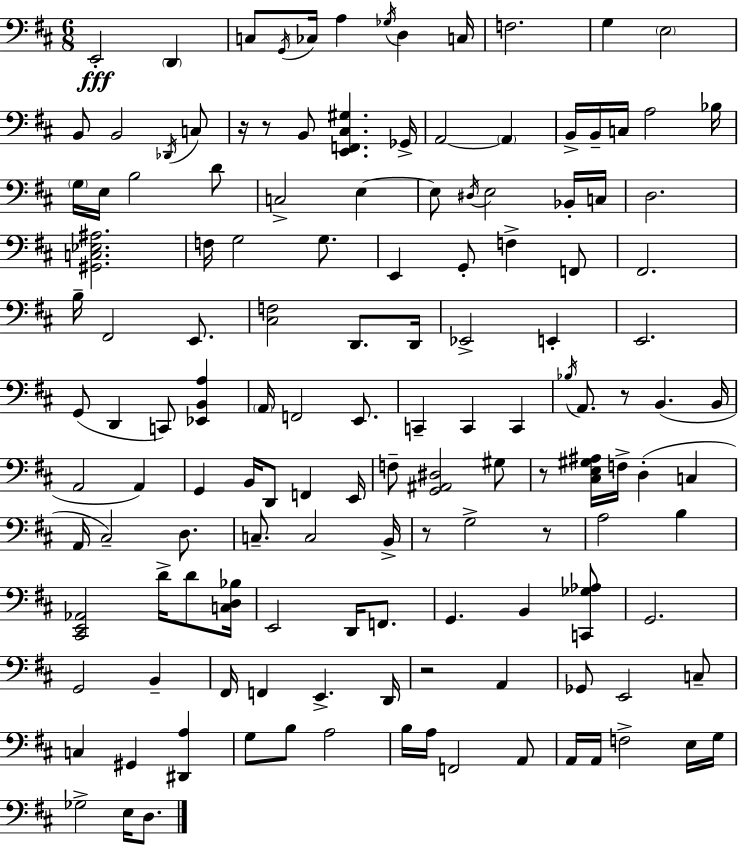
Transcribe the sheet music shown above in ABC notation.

X:1
T:
M:6/8
L:1/8
K:D clef=bass
!fff!.E,,4 D,,2 | =C, {/G,,/2} _C,/2 A,2 {/_G,/2} D,2 =C,/2 | =F,6 | G,2 E,4 |
B,, B,,4 {/_D,,/2} =C, | z/2 z B,, [E,,=F,,C,^G,]3 !accent!_G,,/2 | A,,4- A,,2 | !accent!B,,/2 !tenuto!B,,/2 =C,/2 A,4 _B,/2 |
G,/2 E,/2 B,4 D | !accent!=C,4 E,2- | E, {/^D,/2} E,4 ._B,,/2 =C,/2 | D,6 |
[^G,,=C,_E,^A,]6 | =F,/2 G,4 G,3/2 | E,,2 .G,, !accent!=F,2 =F,, | F,,6 |
!tenuto!B,/2 F,,4 E,,3/2 | [C,=F,]4 D,,3/2 D,,/2 | !accent!_E,,4 .=E,,2 | E,,6 |
(G,, D,,2 =C,,) [_E,,B,,A,]2 | A,,/2 =F,,4 E,,3/2 | !tenuto!=C,,2 =C,,2 =C,,2 | {/_B,/2} A,,3/2 z (=B,,3 =B,,/2 |
A,,4 A,,2) | G,,2 B,,/2 D,, =F,,2 E,,/2 | !tenuto!=F, [G,,^A,,^D,]4 ^G, | z [C,E,^G,^A,]/2 !accent!=F,/2 (.D,2 =C,2 |
A,,/2 !tenuto!C,4) D,3/2 | !tenuto!=C,3/2 =C,4 !accent!B,,/2 | z !accent!G,4 z | A,4 B,2 |
[C,,E,,_A,,]4 !accent!D/2 D [=C,D,_B,]/2 | E,,4 D,,/2 =F,,3/2 | G,,3 B,,2 [=C,,_G,_A,] | G,,6 |
G,,4 !tenuto!B,,2 | F,,/2 =F,,2 !accent!E,,3 D,,/2 | z4 A,,2 | _G,, E,,4 !tenuto!=C, |
=C,2 ^G,,2 [^D,,A,]2 | G, B, A,4 | B,/2 A,/2 =F,,4 A,, | A,,/2 A,,/2 !accent!=F,4 E,/2 G,/2 |
!accent!_G,4 E,/2 D,3/2 |]